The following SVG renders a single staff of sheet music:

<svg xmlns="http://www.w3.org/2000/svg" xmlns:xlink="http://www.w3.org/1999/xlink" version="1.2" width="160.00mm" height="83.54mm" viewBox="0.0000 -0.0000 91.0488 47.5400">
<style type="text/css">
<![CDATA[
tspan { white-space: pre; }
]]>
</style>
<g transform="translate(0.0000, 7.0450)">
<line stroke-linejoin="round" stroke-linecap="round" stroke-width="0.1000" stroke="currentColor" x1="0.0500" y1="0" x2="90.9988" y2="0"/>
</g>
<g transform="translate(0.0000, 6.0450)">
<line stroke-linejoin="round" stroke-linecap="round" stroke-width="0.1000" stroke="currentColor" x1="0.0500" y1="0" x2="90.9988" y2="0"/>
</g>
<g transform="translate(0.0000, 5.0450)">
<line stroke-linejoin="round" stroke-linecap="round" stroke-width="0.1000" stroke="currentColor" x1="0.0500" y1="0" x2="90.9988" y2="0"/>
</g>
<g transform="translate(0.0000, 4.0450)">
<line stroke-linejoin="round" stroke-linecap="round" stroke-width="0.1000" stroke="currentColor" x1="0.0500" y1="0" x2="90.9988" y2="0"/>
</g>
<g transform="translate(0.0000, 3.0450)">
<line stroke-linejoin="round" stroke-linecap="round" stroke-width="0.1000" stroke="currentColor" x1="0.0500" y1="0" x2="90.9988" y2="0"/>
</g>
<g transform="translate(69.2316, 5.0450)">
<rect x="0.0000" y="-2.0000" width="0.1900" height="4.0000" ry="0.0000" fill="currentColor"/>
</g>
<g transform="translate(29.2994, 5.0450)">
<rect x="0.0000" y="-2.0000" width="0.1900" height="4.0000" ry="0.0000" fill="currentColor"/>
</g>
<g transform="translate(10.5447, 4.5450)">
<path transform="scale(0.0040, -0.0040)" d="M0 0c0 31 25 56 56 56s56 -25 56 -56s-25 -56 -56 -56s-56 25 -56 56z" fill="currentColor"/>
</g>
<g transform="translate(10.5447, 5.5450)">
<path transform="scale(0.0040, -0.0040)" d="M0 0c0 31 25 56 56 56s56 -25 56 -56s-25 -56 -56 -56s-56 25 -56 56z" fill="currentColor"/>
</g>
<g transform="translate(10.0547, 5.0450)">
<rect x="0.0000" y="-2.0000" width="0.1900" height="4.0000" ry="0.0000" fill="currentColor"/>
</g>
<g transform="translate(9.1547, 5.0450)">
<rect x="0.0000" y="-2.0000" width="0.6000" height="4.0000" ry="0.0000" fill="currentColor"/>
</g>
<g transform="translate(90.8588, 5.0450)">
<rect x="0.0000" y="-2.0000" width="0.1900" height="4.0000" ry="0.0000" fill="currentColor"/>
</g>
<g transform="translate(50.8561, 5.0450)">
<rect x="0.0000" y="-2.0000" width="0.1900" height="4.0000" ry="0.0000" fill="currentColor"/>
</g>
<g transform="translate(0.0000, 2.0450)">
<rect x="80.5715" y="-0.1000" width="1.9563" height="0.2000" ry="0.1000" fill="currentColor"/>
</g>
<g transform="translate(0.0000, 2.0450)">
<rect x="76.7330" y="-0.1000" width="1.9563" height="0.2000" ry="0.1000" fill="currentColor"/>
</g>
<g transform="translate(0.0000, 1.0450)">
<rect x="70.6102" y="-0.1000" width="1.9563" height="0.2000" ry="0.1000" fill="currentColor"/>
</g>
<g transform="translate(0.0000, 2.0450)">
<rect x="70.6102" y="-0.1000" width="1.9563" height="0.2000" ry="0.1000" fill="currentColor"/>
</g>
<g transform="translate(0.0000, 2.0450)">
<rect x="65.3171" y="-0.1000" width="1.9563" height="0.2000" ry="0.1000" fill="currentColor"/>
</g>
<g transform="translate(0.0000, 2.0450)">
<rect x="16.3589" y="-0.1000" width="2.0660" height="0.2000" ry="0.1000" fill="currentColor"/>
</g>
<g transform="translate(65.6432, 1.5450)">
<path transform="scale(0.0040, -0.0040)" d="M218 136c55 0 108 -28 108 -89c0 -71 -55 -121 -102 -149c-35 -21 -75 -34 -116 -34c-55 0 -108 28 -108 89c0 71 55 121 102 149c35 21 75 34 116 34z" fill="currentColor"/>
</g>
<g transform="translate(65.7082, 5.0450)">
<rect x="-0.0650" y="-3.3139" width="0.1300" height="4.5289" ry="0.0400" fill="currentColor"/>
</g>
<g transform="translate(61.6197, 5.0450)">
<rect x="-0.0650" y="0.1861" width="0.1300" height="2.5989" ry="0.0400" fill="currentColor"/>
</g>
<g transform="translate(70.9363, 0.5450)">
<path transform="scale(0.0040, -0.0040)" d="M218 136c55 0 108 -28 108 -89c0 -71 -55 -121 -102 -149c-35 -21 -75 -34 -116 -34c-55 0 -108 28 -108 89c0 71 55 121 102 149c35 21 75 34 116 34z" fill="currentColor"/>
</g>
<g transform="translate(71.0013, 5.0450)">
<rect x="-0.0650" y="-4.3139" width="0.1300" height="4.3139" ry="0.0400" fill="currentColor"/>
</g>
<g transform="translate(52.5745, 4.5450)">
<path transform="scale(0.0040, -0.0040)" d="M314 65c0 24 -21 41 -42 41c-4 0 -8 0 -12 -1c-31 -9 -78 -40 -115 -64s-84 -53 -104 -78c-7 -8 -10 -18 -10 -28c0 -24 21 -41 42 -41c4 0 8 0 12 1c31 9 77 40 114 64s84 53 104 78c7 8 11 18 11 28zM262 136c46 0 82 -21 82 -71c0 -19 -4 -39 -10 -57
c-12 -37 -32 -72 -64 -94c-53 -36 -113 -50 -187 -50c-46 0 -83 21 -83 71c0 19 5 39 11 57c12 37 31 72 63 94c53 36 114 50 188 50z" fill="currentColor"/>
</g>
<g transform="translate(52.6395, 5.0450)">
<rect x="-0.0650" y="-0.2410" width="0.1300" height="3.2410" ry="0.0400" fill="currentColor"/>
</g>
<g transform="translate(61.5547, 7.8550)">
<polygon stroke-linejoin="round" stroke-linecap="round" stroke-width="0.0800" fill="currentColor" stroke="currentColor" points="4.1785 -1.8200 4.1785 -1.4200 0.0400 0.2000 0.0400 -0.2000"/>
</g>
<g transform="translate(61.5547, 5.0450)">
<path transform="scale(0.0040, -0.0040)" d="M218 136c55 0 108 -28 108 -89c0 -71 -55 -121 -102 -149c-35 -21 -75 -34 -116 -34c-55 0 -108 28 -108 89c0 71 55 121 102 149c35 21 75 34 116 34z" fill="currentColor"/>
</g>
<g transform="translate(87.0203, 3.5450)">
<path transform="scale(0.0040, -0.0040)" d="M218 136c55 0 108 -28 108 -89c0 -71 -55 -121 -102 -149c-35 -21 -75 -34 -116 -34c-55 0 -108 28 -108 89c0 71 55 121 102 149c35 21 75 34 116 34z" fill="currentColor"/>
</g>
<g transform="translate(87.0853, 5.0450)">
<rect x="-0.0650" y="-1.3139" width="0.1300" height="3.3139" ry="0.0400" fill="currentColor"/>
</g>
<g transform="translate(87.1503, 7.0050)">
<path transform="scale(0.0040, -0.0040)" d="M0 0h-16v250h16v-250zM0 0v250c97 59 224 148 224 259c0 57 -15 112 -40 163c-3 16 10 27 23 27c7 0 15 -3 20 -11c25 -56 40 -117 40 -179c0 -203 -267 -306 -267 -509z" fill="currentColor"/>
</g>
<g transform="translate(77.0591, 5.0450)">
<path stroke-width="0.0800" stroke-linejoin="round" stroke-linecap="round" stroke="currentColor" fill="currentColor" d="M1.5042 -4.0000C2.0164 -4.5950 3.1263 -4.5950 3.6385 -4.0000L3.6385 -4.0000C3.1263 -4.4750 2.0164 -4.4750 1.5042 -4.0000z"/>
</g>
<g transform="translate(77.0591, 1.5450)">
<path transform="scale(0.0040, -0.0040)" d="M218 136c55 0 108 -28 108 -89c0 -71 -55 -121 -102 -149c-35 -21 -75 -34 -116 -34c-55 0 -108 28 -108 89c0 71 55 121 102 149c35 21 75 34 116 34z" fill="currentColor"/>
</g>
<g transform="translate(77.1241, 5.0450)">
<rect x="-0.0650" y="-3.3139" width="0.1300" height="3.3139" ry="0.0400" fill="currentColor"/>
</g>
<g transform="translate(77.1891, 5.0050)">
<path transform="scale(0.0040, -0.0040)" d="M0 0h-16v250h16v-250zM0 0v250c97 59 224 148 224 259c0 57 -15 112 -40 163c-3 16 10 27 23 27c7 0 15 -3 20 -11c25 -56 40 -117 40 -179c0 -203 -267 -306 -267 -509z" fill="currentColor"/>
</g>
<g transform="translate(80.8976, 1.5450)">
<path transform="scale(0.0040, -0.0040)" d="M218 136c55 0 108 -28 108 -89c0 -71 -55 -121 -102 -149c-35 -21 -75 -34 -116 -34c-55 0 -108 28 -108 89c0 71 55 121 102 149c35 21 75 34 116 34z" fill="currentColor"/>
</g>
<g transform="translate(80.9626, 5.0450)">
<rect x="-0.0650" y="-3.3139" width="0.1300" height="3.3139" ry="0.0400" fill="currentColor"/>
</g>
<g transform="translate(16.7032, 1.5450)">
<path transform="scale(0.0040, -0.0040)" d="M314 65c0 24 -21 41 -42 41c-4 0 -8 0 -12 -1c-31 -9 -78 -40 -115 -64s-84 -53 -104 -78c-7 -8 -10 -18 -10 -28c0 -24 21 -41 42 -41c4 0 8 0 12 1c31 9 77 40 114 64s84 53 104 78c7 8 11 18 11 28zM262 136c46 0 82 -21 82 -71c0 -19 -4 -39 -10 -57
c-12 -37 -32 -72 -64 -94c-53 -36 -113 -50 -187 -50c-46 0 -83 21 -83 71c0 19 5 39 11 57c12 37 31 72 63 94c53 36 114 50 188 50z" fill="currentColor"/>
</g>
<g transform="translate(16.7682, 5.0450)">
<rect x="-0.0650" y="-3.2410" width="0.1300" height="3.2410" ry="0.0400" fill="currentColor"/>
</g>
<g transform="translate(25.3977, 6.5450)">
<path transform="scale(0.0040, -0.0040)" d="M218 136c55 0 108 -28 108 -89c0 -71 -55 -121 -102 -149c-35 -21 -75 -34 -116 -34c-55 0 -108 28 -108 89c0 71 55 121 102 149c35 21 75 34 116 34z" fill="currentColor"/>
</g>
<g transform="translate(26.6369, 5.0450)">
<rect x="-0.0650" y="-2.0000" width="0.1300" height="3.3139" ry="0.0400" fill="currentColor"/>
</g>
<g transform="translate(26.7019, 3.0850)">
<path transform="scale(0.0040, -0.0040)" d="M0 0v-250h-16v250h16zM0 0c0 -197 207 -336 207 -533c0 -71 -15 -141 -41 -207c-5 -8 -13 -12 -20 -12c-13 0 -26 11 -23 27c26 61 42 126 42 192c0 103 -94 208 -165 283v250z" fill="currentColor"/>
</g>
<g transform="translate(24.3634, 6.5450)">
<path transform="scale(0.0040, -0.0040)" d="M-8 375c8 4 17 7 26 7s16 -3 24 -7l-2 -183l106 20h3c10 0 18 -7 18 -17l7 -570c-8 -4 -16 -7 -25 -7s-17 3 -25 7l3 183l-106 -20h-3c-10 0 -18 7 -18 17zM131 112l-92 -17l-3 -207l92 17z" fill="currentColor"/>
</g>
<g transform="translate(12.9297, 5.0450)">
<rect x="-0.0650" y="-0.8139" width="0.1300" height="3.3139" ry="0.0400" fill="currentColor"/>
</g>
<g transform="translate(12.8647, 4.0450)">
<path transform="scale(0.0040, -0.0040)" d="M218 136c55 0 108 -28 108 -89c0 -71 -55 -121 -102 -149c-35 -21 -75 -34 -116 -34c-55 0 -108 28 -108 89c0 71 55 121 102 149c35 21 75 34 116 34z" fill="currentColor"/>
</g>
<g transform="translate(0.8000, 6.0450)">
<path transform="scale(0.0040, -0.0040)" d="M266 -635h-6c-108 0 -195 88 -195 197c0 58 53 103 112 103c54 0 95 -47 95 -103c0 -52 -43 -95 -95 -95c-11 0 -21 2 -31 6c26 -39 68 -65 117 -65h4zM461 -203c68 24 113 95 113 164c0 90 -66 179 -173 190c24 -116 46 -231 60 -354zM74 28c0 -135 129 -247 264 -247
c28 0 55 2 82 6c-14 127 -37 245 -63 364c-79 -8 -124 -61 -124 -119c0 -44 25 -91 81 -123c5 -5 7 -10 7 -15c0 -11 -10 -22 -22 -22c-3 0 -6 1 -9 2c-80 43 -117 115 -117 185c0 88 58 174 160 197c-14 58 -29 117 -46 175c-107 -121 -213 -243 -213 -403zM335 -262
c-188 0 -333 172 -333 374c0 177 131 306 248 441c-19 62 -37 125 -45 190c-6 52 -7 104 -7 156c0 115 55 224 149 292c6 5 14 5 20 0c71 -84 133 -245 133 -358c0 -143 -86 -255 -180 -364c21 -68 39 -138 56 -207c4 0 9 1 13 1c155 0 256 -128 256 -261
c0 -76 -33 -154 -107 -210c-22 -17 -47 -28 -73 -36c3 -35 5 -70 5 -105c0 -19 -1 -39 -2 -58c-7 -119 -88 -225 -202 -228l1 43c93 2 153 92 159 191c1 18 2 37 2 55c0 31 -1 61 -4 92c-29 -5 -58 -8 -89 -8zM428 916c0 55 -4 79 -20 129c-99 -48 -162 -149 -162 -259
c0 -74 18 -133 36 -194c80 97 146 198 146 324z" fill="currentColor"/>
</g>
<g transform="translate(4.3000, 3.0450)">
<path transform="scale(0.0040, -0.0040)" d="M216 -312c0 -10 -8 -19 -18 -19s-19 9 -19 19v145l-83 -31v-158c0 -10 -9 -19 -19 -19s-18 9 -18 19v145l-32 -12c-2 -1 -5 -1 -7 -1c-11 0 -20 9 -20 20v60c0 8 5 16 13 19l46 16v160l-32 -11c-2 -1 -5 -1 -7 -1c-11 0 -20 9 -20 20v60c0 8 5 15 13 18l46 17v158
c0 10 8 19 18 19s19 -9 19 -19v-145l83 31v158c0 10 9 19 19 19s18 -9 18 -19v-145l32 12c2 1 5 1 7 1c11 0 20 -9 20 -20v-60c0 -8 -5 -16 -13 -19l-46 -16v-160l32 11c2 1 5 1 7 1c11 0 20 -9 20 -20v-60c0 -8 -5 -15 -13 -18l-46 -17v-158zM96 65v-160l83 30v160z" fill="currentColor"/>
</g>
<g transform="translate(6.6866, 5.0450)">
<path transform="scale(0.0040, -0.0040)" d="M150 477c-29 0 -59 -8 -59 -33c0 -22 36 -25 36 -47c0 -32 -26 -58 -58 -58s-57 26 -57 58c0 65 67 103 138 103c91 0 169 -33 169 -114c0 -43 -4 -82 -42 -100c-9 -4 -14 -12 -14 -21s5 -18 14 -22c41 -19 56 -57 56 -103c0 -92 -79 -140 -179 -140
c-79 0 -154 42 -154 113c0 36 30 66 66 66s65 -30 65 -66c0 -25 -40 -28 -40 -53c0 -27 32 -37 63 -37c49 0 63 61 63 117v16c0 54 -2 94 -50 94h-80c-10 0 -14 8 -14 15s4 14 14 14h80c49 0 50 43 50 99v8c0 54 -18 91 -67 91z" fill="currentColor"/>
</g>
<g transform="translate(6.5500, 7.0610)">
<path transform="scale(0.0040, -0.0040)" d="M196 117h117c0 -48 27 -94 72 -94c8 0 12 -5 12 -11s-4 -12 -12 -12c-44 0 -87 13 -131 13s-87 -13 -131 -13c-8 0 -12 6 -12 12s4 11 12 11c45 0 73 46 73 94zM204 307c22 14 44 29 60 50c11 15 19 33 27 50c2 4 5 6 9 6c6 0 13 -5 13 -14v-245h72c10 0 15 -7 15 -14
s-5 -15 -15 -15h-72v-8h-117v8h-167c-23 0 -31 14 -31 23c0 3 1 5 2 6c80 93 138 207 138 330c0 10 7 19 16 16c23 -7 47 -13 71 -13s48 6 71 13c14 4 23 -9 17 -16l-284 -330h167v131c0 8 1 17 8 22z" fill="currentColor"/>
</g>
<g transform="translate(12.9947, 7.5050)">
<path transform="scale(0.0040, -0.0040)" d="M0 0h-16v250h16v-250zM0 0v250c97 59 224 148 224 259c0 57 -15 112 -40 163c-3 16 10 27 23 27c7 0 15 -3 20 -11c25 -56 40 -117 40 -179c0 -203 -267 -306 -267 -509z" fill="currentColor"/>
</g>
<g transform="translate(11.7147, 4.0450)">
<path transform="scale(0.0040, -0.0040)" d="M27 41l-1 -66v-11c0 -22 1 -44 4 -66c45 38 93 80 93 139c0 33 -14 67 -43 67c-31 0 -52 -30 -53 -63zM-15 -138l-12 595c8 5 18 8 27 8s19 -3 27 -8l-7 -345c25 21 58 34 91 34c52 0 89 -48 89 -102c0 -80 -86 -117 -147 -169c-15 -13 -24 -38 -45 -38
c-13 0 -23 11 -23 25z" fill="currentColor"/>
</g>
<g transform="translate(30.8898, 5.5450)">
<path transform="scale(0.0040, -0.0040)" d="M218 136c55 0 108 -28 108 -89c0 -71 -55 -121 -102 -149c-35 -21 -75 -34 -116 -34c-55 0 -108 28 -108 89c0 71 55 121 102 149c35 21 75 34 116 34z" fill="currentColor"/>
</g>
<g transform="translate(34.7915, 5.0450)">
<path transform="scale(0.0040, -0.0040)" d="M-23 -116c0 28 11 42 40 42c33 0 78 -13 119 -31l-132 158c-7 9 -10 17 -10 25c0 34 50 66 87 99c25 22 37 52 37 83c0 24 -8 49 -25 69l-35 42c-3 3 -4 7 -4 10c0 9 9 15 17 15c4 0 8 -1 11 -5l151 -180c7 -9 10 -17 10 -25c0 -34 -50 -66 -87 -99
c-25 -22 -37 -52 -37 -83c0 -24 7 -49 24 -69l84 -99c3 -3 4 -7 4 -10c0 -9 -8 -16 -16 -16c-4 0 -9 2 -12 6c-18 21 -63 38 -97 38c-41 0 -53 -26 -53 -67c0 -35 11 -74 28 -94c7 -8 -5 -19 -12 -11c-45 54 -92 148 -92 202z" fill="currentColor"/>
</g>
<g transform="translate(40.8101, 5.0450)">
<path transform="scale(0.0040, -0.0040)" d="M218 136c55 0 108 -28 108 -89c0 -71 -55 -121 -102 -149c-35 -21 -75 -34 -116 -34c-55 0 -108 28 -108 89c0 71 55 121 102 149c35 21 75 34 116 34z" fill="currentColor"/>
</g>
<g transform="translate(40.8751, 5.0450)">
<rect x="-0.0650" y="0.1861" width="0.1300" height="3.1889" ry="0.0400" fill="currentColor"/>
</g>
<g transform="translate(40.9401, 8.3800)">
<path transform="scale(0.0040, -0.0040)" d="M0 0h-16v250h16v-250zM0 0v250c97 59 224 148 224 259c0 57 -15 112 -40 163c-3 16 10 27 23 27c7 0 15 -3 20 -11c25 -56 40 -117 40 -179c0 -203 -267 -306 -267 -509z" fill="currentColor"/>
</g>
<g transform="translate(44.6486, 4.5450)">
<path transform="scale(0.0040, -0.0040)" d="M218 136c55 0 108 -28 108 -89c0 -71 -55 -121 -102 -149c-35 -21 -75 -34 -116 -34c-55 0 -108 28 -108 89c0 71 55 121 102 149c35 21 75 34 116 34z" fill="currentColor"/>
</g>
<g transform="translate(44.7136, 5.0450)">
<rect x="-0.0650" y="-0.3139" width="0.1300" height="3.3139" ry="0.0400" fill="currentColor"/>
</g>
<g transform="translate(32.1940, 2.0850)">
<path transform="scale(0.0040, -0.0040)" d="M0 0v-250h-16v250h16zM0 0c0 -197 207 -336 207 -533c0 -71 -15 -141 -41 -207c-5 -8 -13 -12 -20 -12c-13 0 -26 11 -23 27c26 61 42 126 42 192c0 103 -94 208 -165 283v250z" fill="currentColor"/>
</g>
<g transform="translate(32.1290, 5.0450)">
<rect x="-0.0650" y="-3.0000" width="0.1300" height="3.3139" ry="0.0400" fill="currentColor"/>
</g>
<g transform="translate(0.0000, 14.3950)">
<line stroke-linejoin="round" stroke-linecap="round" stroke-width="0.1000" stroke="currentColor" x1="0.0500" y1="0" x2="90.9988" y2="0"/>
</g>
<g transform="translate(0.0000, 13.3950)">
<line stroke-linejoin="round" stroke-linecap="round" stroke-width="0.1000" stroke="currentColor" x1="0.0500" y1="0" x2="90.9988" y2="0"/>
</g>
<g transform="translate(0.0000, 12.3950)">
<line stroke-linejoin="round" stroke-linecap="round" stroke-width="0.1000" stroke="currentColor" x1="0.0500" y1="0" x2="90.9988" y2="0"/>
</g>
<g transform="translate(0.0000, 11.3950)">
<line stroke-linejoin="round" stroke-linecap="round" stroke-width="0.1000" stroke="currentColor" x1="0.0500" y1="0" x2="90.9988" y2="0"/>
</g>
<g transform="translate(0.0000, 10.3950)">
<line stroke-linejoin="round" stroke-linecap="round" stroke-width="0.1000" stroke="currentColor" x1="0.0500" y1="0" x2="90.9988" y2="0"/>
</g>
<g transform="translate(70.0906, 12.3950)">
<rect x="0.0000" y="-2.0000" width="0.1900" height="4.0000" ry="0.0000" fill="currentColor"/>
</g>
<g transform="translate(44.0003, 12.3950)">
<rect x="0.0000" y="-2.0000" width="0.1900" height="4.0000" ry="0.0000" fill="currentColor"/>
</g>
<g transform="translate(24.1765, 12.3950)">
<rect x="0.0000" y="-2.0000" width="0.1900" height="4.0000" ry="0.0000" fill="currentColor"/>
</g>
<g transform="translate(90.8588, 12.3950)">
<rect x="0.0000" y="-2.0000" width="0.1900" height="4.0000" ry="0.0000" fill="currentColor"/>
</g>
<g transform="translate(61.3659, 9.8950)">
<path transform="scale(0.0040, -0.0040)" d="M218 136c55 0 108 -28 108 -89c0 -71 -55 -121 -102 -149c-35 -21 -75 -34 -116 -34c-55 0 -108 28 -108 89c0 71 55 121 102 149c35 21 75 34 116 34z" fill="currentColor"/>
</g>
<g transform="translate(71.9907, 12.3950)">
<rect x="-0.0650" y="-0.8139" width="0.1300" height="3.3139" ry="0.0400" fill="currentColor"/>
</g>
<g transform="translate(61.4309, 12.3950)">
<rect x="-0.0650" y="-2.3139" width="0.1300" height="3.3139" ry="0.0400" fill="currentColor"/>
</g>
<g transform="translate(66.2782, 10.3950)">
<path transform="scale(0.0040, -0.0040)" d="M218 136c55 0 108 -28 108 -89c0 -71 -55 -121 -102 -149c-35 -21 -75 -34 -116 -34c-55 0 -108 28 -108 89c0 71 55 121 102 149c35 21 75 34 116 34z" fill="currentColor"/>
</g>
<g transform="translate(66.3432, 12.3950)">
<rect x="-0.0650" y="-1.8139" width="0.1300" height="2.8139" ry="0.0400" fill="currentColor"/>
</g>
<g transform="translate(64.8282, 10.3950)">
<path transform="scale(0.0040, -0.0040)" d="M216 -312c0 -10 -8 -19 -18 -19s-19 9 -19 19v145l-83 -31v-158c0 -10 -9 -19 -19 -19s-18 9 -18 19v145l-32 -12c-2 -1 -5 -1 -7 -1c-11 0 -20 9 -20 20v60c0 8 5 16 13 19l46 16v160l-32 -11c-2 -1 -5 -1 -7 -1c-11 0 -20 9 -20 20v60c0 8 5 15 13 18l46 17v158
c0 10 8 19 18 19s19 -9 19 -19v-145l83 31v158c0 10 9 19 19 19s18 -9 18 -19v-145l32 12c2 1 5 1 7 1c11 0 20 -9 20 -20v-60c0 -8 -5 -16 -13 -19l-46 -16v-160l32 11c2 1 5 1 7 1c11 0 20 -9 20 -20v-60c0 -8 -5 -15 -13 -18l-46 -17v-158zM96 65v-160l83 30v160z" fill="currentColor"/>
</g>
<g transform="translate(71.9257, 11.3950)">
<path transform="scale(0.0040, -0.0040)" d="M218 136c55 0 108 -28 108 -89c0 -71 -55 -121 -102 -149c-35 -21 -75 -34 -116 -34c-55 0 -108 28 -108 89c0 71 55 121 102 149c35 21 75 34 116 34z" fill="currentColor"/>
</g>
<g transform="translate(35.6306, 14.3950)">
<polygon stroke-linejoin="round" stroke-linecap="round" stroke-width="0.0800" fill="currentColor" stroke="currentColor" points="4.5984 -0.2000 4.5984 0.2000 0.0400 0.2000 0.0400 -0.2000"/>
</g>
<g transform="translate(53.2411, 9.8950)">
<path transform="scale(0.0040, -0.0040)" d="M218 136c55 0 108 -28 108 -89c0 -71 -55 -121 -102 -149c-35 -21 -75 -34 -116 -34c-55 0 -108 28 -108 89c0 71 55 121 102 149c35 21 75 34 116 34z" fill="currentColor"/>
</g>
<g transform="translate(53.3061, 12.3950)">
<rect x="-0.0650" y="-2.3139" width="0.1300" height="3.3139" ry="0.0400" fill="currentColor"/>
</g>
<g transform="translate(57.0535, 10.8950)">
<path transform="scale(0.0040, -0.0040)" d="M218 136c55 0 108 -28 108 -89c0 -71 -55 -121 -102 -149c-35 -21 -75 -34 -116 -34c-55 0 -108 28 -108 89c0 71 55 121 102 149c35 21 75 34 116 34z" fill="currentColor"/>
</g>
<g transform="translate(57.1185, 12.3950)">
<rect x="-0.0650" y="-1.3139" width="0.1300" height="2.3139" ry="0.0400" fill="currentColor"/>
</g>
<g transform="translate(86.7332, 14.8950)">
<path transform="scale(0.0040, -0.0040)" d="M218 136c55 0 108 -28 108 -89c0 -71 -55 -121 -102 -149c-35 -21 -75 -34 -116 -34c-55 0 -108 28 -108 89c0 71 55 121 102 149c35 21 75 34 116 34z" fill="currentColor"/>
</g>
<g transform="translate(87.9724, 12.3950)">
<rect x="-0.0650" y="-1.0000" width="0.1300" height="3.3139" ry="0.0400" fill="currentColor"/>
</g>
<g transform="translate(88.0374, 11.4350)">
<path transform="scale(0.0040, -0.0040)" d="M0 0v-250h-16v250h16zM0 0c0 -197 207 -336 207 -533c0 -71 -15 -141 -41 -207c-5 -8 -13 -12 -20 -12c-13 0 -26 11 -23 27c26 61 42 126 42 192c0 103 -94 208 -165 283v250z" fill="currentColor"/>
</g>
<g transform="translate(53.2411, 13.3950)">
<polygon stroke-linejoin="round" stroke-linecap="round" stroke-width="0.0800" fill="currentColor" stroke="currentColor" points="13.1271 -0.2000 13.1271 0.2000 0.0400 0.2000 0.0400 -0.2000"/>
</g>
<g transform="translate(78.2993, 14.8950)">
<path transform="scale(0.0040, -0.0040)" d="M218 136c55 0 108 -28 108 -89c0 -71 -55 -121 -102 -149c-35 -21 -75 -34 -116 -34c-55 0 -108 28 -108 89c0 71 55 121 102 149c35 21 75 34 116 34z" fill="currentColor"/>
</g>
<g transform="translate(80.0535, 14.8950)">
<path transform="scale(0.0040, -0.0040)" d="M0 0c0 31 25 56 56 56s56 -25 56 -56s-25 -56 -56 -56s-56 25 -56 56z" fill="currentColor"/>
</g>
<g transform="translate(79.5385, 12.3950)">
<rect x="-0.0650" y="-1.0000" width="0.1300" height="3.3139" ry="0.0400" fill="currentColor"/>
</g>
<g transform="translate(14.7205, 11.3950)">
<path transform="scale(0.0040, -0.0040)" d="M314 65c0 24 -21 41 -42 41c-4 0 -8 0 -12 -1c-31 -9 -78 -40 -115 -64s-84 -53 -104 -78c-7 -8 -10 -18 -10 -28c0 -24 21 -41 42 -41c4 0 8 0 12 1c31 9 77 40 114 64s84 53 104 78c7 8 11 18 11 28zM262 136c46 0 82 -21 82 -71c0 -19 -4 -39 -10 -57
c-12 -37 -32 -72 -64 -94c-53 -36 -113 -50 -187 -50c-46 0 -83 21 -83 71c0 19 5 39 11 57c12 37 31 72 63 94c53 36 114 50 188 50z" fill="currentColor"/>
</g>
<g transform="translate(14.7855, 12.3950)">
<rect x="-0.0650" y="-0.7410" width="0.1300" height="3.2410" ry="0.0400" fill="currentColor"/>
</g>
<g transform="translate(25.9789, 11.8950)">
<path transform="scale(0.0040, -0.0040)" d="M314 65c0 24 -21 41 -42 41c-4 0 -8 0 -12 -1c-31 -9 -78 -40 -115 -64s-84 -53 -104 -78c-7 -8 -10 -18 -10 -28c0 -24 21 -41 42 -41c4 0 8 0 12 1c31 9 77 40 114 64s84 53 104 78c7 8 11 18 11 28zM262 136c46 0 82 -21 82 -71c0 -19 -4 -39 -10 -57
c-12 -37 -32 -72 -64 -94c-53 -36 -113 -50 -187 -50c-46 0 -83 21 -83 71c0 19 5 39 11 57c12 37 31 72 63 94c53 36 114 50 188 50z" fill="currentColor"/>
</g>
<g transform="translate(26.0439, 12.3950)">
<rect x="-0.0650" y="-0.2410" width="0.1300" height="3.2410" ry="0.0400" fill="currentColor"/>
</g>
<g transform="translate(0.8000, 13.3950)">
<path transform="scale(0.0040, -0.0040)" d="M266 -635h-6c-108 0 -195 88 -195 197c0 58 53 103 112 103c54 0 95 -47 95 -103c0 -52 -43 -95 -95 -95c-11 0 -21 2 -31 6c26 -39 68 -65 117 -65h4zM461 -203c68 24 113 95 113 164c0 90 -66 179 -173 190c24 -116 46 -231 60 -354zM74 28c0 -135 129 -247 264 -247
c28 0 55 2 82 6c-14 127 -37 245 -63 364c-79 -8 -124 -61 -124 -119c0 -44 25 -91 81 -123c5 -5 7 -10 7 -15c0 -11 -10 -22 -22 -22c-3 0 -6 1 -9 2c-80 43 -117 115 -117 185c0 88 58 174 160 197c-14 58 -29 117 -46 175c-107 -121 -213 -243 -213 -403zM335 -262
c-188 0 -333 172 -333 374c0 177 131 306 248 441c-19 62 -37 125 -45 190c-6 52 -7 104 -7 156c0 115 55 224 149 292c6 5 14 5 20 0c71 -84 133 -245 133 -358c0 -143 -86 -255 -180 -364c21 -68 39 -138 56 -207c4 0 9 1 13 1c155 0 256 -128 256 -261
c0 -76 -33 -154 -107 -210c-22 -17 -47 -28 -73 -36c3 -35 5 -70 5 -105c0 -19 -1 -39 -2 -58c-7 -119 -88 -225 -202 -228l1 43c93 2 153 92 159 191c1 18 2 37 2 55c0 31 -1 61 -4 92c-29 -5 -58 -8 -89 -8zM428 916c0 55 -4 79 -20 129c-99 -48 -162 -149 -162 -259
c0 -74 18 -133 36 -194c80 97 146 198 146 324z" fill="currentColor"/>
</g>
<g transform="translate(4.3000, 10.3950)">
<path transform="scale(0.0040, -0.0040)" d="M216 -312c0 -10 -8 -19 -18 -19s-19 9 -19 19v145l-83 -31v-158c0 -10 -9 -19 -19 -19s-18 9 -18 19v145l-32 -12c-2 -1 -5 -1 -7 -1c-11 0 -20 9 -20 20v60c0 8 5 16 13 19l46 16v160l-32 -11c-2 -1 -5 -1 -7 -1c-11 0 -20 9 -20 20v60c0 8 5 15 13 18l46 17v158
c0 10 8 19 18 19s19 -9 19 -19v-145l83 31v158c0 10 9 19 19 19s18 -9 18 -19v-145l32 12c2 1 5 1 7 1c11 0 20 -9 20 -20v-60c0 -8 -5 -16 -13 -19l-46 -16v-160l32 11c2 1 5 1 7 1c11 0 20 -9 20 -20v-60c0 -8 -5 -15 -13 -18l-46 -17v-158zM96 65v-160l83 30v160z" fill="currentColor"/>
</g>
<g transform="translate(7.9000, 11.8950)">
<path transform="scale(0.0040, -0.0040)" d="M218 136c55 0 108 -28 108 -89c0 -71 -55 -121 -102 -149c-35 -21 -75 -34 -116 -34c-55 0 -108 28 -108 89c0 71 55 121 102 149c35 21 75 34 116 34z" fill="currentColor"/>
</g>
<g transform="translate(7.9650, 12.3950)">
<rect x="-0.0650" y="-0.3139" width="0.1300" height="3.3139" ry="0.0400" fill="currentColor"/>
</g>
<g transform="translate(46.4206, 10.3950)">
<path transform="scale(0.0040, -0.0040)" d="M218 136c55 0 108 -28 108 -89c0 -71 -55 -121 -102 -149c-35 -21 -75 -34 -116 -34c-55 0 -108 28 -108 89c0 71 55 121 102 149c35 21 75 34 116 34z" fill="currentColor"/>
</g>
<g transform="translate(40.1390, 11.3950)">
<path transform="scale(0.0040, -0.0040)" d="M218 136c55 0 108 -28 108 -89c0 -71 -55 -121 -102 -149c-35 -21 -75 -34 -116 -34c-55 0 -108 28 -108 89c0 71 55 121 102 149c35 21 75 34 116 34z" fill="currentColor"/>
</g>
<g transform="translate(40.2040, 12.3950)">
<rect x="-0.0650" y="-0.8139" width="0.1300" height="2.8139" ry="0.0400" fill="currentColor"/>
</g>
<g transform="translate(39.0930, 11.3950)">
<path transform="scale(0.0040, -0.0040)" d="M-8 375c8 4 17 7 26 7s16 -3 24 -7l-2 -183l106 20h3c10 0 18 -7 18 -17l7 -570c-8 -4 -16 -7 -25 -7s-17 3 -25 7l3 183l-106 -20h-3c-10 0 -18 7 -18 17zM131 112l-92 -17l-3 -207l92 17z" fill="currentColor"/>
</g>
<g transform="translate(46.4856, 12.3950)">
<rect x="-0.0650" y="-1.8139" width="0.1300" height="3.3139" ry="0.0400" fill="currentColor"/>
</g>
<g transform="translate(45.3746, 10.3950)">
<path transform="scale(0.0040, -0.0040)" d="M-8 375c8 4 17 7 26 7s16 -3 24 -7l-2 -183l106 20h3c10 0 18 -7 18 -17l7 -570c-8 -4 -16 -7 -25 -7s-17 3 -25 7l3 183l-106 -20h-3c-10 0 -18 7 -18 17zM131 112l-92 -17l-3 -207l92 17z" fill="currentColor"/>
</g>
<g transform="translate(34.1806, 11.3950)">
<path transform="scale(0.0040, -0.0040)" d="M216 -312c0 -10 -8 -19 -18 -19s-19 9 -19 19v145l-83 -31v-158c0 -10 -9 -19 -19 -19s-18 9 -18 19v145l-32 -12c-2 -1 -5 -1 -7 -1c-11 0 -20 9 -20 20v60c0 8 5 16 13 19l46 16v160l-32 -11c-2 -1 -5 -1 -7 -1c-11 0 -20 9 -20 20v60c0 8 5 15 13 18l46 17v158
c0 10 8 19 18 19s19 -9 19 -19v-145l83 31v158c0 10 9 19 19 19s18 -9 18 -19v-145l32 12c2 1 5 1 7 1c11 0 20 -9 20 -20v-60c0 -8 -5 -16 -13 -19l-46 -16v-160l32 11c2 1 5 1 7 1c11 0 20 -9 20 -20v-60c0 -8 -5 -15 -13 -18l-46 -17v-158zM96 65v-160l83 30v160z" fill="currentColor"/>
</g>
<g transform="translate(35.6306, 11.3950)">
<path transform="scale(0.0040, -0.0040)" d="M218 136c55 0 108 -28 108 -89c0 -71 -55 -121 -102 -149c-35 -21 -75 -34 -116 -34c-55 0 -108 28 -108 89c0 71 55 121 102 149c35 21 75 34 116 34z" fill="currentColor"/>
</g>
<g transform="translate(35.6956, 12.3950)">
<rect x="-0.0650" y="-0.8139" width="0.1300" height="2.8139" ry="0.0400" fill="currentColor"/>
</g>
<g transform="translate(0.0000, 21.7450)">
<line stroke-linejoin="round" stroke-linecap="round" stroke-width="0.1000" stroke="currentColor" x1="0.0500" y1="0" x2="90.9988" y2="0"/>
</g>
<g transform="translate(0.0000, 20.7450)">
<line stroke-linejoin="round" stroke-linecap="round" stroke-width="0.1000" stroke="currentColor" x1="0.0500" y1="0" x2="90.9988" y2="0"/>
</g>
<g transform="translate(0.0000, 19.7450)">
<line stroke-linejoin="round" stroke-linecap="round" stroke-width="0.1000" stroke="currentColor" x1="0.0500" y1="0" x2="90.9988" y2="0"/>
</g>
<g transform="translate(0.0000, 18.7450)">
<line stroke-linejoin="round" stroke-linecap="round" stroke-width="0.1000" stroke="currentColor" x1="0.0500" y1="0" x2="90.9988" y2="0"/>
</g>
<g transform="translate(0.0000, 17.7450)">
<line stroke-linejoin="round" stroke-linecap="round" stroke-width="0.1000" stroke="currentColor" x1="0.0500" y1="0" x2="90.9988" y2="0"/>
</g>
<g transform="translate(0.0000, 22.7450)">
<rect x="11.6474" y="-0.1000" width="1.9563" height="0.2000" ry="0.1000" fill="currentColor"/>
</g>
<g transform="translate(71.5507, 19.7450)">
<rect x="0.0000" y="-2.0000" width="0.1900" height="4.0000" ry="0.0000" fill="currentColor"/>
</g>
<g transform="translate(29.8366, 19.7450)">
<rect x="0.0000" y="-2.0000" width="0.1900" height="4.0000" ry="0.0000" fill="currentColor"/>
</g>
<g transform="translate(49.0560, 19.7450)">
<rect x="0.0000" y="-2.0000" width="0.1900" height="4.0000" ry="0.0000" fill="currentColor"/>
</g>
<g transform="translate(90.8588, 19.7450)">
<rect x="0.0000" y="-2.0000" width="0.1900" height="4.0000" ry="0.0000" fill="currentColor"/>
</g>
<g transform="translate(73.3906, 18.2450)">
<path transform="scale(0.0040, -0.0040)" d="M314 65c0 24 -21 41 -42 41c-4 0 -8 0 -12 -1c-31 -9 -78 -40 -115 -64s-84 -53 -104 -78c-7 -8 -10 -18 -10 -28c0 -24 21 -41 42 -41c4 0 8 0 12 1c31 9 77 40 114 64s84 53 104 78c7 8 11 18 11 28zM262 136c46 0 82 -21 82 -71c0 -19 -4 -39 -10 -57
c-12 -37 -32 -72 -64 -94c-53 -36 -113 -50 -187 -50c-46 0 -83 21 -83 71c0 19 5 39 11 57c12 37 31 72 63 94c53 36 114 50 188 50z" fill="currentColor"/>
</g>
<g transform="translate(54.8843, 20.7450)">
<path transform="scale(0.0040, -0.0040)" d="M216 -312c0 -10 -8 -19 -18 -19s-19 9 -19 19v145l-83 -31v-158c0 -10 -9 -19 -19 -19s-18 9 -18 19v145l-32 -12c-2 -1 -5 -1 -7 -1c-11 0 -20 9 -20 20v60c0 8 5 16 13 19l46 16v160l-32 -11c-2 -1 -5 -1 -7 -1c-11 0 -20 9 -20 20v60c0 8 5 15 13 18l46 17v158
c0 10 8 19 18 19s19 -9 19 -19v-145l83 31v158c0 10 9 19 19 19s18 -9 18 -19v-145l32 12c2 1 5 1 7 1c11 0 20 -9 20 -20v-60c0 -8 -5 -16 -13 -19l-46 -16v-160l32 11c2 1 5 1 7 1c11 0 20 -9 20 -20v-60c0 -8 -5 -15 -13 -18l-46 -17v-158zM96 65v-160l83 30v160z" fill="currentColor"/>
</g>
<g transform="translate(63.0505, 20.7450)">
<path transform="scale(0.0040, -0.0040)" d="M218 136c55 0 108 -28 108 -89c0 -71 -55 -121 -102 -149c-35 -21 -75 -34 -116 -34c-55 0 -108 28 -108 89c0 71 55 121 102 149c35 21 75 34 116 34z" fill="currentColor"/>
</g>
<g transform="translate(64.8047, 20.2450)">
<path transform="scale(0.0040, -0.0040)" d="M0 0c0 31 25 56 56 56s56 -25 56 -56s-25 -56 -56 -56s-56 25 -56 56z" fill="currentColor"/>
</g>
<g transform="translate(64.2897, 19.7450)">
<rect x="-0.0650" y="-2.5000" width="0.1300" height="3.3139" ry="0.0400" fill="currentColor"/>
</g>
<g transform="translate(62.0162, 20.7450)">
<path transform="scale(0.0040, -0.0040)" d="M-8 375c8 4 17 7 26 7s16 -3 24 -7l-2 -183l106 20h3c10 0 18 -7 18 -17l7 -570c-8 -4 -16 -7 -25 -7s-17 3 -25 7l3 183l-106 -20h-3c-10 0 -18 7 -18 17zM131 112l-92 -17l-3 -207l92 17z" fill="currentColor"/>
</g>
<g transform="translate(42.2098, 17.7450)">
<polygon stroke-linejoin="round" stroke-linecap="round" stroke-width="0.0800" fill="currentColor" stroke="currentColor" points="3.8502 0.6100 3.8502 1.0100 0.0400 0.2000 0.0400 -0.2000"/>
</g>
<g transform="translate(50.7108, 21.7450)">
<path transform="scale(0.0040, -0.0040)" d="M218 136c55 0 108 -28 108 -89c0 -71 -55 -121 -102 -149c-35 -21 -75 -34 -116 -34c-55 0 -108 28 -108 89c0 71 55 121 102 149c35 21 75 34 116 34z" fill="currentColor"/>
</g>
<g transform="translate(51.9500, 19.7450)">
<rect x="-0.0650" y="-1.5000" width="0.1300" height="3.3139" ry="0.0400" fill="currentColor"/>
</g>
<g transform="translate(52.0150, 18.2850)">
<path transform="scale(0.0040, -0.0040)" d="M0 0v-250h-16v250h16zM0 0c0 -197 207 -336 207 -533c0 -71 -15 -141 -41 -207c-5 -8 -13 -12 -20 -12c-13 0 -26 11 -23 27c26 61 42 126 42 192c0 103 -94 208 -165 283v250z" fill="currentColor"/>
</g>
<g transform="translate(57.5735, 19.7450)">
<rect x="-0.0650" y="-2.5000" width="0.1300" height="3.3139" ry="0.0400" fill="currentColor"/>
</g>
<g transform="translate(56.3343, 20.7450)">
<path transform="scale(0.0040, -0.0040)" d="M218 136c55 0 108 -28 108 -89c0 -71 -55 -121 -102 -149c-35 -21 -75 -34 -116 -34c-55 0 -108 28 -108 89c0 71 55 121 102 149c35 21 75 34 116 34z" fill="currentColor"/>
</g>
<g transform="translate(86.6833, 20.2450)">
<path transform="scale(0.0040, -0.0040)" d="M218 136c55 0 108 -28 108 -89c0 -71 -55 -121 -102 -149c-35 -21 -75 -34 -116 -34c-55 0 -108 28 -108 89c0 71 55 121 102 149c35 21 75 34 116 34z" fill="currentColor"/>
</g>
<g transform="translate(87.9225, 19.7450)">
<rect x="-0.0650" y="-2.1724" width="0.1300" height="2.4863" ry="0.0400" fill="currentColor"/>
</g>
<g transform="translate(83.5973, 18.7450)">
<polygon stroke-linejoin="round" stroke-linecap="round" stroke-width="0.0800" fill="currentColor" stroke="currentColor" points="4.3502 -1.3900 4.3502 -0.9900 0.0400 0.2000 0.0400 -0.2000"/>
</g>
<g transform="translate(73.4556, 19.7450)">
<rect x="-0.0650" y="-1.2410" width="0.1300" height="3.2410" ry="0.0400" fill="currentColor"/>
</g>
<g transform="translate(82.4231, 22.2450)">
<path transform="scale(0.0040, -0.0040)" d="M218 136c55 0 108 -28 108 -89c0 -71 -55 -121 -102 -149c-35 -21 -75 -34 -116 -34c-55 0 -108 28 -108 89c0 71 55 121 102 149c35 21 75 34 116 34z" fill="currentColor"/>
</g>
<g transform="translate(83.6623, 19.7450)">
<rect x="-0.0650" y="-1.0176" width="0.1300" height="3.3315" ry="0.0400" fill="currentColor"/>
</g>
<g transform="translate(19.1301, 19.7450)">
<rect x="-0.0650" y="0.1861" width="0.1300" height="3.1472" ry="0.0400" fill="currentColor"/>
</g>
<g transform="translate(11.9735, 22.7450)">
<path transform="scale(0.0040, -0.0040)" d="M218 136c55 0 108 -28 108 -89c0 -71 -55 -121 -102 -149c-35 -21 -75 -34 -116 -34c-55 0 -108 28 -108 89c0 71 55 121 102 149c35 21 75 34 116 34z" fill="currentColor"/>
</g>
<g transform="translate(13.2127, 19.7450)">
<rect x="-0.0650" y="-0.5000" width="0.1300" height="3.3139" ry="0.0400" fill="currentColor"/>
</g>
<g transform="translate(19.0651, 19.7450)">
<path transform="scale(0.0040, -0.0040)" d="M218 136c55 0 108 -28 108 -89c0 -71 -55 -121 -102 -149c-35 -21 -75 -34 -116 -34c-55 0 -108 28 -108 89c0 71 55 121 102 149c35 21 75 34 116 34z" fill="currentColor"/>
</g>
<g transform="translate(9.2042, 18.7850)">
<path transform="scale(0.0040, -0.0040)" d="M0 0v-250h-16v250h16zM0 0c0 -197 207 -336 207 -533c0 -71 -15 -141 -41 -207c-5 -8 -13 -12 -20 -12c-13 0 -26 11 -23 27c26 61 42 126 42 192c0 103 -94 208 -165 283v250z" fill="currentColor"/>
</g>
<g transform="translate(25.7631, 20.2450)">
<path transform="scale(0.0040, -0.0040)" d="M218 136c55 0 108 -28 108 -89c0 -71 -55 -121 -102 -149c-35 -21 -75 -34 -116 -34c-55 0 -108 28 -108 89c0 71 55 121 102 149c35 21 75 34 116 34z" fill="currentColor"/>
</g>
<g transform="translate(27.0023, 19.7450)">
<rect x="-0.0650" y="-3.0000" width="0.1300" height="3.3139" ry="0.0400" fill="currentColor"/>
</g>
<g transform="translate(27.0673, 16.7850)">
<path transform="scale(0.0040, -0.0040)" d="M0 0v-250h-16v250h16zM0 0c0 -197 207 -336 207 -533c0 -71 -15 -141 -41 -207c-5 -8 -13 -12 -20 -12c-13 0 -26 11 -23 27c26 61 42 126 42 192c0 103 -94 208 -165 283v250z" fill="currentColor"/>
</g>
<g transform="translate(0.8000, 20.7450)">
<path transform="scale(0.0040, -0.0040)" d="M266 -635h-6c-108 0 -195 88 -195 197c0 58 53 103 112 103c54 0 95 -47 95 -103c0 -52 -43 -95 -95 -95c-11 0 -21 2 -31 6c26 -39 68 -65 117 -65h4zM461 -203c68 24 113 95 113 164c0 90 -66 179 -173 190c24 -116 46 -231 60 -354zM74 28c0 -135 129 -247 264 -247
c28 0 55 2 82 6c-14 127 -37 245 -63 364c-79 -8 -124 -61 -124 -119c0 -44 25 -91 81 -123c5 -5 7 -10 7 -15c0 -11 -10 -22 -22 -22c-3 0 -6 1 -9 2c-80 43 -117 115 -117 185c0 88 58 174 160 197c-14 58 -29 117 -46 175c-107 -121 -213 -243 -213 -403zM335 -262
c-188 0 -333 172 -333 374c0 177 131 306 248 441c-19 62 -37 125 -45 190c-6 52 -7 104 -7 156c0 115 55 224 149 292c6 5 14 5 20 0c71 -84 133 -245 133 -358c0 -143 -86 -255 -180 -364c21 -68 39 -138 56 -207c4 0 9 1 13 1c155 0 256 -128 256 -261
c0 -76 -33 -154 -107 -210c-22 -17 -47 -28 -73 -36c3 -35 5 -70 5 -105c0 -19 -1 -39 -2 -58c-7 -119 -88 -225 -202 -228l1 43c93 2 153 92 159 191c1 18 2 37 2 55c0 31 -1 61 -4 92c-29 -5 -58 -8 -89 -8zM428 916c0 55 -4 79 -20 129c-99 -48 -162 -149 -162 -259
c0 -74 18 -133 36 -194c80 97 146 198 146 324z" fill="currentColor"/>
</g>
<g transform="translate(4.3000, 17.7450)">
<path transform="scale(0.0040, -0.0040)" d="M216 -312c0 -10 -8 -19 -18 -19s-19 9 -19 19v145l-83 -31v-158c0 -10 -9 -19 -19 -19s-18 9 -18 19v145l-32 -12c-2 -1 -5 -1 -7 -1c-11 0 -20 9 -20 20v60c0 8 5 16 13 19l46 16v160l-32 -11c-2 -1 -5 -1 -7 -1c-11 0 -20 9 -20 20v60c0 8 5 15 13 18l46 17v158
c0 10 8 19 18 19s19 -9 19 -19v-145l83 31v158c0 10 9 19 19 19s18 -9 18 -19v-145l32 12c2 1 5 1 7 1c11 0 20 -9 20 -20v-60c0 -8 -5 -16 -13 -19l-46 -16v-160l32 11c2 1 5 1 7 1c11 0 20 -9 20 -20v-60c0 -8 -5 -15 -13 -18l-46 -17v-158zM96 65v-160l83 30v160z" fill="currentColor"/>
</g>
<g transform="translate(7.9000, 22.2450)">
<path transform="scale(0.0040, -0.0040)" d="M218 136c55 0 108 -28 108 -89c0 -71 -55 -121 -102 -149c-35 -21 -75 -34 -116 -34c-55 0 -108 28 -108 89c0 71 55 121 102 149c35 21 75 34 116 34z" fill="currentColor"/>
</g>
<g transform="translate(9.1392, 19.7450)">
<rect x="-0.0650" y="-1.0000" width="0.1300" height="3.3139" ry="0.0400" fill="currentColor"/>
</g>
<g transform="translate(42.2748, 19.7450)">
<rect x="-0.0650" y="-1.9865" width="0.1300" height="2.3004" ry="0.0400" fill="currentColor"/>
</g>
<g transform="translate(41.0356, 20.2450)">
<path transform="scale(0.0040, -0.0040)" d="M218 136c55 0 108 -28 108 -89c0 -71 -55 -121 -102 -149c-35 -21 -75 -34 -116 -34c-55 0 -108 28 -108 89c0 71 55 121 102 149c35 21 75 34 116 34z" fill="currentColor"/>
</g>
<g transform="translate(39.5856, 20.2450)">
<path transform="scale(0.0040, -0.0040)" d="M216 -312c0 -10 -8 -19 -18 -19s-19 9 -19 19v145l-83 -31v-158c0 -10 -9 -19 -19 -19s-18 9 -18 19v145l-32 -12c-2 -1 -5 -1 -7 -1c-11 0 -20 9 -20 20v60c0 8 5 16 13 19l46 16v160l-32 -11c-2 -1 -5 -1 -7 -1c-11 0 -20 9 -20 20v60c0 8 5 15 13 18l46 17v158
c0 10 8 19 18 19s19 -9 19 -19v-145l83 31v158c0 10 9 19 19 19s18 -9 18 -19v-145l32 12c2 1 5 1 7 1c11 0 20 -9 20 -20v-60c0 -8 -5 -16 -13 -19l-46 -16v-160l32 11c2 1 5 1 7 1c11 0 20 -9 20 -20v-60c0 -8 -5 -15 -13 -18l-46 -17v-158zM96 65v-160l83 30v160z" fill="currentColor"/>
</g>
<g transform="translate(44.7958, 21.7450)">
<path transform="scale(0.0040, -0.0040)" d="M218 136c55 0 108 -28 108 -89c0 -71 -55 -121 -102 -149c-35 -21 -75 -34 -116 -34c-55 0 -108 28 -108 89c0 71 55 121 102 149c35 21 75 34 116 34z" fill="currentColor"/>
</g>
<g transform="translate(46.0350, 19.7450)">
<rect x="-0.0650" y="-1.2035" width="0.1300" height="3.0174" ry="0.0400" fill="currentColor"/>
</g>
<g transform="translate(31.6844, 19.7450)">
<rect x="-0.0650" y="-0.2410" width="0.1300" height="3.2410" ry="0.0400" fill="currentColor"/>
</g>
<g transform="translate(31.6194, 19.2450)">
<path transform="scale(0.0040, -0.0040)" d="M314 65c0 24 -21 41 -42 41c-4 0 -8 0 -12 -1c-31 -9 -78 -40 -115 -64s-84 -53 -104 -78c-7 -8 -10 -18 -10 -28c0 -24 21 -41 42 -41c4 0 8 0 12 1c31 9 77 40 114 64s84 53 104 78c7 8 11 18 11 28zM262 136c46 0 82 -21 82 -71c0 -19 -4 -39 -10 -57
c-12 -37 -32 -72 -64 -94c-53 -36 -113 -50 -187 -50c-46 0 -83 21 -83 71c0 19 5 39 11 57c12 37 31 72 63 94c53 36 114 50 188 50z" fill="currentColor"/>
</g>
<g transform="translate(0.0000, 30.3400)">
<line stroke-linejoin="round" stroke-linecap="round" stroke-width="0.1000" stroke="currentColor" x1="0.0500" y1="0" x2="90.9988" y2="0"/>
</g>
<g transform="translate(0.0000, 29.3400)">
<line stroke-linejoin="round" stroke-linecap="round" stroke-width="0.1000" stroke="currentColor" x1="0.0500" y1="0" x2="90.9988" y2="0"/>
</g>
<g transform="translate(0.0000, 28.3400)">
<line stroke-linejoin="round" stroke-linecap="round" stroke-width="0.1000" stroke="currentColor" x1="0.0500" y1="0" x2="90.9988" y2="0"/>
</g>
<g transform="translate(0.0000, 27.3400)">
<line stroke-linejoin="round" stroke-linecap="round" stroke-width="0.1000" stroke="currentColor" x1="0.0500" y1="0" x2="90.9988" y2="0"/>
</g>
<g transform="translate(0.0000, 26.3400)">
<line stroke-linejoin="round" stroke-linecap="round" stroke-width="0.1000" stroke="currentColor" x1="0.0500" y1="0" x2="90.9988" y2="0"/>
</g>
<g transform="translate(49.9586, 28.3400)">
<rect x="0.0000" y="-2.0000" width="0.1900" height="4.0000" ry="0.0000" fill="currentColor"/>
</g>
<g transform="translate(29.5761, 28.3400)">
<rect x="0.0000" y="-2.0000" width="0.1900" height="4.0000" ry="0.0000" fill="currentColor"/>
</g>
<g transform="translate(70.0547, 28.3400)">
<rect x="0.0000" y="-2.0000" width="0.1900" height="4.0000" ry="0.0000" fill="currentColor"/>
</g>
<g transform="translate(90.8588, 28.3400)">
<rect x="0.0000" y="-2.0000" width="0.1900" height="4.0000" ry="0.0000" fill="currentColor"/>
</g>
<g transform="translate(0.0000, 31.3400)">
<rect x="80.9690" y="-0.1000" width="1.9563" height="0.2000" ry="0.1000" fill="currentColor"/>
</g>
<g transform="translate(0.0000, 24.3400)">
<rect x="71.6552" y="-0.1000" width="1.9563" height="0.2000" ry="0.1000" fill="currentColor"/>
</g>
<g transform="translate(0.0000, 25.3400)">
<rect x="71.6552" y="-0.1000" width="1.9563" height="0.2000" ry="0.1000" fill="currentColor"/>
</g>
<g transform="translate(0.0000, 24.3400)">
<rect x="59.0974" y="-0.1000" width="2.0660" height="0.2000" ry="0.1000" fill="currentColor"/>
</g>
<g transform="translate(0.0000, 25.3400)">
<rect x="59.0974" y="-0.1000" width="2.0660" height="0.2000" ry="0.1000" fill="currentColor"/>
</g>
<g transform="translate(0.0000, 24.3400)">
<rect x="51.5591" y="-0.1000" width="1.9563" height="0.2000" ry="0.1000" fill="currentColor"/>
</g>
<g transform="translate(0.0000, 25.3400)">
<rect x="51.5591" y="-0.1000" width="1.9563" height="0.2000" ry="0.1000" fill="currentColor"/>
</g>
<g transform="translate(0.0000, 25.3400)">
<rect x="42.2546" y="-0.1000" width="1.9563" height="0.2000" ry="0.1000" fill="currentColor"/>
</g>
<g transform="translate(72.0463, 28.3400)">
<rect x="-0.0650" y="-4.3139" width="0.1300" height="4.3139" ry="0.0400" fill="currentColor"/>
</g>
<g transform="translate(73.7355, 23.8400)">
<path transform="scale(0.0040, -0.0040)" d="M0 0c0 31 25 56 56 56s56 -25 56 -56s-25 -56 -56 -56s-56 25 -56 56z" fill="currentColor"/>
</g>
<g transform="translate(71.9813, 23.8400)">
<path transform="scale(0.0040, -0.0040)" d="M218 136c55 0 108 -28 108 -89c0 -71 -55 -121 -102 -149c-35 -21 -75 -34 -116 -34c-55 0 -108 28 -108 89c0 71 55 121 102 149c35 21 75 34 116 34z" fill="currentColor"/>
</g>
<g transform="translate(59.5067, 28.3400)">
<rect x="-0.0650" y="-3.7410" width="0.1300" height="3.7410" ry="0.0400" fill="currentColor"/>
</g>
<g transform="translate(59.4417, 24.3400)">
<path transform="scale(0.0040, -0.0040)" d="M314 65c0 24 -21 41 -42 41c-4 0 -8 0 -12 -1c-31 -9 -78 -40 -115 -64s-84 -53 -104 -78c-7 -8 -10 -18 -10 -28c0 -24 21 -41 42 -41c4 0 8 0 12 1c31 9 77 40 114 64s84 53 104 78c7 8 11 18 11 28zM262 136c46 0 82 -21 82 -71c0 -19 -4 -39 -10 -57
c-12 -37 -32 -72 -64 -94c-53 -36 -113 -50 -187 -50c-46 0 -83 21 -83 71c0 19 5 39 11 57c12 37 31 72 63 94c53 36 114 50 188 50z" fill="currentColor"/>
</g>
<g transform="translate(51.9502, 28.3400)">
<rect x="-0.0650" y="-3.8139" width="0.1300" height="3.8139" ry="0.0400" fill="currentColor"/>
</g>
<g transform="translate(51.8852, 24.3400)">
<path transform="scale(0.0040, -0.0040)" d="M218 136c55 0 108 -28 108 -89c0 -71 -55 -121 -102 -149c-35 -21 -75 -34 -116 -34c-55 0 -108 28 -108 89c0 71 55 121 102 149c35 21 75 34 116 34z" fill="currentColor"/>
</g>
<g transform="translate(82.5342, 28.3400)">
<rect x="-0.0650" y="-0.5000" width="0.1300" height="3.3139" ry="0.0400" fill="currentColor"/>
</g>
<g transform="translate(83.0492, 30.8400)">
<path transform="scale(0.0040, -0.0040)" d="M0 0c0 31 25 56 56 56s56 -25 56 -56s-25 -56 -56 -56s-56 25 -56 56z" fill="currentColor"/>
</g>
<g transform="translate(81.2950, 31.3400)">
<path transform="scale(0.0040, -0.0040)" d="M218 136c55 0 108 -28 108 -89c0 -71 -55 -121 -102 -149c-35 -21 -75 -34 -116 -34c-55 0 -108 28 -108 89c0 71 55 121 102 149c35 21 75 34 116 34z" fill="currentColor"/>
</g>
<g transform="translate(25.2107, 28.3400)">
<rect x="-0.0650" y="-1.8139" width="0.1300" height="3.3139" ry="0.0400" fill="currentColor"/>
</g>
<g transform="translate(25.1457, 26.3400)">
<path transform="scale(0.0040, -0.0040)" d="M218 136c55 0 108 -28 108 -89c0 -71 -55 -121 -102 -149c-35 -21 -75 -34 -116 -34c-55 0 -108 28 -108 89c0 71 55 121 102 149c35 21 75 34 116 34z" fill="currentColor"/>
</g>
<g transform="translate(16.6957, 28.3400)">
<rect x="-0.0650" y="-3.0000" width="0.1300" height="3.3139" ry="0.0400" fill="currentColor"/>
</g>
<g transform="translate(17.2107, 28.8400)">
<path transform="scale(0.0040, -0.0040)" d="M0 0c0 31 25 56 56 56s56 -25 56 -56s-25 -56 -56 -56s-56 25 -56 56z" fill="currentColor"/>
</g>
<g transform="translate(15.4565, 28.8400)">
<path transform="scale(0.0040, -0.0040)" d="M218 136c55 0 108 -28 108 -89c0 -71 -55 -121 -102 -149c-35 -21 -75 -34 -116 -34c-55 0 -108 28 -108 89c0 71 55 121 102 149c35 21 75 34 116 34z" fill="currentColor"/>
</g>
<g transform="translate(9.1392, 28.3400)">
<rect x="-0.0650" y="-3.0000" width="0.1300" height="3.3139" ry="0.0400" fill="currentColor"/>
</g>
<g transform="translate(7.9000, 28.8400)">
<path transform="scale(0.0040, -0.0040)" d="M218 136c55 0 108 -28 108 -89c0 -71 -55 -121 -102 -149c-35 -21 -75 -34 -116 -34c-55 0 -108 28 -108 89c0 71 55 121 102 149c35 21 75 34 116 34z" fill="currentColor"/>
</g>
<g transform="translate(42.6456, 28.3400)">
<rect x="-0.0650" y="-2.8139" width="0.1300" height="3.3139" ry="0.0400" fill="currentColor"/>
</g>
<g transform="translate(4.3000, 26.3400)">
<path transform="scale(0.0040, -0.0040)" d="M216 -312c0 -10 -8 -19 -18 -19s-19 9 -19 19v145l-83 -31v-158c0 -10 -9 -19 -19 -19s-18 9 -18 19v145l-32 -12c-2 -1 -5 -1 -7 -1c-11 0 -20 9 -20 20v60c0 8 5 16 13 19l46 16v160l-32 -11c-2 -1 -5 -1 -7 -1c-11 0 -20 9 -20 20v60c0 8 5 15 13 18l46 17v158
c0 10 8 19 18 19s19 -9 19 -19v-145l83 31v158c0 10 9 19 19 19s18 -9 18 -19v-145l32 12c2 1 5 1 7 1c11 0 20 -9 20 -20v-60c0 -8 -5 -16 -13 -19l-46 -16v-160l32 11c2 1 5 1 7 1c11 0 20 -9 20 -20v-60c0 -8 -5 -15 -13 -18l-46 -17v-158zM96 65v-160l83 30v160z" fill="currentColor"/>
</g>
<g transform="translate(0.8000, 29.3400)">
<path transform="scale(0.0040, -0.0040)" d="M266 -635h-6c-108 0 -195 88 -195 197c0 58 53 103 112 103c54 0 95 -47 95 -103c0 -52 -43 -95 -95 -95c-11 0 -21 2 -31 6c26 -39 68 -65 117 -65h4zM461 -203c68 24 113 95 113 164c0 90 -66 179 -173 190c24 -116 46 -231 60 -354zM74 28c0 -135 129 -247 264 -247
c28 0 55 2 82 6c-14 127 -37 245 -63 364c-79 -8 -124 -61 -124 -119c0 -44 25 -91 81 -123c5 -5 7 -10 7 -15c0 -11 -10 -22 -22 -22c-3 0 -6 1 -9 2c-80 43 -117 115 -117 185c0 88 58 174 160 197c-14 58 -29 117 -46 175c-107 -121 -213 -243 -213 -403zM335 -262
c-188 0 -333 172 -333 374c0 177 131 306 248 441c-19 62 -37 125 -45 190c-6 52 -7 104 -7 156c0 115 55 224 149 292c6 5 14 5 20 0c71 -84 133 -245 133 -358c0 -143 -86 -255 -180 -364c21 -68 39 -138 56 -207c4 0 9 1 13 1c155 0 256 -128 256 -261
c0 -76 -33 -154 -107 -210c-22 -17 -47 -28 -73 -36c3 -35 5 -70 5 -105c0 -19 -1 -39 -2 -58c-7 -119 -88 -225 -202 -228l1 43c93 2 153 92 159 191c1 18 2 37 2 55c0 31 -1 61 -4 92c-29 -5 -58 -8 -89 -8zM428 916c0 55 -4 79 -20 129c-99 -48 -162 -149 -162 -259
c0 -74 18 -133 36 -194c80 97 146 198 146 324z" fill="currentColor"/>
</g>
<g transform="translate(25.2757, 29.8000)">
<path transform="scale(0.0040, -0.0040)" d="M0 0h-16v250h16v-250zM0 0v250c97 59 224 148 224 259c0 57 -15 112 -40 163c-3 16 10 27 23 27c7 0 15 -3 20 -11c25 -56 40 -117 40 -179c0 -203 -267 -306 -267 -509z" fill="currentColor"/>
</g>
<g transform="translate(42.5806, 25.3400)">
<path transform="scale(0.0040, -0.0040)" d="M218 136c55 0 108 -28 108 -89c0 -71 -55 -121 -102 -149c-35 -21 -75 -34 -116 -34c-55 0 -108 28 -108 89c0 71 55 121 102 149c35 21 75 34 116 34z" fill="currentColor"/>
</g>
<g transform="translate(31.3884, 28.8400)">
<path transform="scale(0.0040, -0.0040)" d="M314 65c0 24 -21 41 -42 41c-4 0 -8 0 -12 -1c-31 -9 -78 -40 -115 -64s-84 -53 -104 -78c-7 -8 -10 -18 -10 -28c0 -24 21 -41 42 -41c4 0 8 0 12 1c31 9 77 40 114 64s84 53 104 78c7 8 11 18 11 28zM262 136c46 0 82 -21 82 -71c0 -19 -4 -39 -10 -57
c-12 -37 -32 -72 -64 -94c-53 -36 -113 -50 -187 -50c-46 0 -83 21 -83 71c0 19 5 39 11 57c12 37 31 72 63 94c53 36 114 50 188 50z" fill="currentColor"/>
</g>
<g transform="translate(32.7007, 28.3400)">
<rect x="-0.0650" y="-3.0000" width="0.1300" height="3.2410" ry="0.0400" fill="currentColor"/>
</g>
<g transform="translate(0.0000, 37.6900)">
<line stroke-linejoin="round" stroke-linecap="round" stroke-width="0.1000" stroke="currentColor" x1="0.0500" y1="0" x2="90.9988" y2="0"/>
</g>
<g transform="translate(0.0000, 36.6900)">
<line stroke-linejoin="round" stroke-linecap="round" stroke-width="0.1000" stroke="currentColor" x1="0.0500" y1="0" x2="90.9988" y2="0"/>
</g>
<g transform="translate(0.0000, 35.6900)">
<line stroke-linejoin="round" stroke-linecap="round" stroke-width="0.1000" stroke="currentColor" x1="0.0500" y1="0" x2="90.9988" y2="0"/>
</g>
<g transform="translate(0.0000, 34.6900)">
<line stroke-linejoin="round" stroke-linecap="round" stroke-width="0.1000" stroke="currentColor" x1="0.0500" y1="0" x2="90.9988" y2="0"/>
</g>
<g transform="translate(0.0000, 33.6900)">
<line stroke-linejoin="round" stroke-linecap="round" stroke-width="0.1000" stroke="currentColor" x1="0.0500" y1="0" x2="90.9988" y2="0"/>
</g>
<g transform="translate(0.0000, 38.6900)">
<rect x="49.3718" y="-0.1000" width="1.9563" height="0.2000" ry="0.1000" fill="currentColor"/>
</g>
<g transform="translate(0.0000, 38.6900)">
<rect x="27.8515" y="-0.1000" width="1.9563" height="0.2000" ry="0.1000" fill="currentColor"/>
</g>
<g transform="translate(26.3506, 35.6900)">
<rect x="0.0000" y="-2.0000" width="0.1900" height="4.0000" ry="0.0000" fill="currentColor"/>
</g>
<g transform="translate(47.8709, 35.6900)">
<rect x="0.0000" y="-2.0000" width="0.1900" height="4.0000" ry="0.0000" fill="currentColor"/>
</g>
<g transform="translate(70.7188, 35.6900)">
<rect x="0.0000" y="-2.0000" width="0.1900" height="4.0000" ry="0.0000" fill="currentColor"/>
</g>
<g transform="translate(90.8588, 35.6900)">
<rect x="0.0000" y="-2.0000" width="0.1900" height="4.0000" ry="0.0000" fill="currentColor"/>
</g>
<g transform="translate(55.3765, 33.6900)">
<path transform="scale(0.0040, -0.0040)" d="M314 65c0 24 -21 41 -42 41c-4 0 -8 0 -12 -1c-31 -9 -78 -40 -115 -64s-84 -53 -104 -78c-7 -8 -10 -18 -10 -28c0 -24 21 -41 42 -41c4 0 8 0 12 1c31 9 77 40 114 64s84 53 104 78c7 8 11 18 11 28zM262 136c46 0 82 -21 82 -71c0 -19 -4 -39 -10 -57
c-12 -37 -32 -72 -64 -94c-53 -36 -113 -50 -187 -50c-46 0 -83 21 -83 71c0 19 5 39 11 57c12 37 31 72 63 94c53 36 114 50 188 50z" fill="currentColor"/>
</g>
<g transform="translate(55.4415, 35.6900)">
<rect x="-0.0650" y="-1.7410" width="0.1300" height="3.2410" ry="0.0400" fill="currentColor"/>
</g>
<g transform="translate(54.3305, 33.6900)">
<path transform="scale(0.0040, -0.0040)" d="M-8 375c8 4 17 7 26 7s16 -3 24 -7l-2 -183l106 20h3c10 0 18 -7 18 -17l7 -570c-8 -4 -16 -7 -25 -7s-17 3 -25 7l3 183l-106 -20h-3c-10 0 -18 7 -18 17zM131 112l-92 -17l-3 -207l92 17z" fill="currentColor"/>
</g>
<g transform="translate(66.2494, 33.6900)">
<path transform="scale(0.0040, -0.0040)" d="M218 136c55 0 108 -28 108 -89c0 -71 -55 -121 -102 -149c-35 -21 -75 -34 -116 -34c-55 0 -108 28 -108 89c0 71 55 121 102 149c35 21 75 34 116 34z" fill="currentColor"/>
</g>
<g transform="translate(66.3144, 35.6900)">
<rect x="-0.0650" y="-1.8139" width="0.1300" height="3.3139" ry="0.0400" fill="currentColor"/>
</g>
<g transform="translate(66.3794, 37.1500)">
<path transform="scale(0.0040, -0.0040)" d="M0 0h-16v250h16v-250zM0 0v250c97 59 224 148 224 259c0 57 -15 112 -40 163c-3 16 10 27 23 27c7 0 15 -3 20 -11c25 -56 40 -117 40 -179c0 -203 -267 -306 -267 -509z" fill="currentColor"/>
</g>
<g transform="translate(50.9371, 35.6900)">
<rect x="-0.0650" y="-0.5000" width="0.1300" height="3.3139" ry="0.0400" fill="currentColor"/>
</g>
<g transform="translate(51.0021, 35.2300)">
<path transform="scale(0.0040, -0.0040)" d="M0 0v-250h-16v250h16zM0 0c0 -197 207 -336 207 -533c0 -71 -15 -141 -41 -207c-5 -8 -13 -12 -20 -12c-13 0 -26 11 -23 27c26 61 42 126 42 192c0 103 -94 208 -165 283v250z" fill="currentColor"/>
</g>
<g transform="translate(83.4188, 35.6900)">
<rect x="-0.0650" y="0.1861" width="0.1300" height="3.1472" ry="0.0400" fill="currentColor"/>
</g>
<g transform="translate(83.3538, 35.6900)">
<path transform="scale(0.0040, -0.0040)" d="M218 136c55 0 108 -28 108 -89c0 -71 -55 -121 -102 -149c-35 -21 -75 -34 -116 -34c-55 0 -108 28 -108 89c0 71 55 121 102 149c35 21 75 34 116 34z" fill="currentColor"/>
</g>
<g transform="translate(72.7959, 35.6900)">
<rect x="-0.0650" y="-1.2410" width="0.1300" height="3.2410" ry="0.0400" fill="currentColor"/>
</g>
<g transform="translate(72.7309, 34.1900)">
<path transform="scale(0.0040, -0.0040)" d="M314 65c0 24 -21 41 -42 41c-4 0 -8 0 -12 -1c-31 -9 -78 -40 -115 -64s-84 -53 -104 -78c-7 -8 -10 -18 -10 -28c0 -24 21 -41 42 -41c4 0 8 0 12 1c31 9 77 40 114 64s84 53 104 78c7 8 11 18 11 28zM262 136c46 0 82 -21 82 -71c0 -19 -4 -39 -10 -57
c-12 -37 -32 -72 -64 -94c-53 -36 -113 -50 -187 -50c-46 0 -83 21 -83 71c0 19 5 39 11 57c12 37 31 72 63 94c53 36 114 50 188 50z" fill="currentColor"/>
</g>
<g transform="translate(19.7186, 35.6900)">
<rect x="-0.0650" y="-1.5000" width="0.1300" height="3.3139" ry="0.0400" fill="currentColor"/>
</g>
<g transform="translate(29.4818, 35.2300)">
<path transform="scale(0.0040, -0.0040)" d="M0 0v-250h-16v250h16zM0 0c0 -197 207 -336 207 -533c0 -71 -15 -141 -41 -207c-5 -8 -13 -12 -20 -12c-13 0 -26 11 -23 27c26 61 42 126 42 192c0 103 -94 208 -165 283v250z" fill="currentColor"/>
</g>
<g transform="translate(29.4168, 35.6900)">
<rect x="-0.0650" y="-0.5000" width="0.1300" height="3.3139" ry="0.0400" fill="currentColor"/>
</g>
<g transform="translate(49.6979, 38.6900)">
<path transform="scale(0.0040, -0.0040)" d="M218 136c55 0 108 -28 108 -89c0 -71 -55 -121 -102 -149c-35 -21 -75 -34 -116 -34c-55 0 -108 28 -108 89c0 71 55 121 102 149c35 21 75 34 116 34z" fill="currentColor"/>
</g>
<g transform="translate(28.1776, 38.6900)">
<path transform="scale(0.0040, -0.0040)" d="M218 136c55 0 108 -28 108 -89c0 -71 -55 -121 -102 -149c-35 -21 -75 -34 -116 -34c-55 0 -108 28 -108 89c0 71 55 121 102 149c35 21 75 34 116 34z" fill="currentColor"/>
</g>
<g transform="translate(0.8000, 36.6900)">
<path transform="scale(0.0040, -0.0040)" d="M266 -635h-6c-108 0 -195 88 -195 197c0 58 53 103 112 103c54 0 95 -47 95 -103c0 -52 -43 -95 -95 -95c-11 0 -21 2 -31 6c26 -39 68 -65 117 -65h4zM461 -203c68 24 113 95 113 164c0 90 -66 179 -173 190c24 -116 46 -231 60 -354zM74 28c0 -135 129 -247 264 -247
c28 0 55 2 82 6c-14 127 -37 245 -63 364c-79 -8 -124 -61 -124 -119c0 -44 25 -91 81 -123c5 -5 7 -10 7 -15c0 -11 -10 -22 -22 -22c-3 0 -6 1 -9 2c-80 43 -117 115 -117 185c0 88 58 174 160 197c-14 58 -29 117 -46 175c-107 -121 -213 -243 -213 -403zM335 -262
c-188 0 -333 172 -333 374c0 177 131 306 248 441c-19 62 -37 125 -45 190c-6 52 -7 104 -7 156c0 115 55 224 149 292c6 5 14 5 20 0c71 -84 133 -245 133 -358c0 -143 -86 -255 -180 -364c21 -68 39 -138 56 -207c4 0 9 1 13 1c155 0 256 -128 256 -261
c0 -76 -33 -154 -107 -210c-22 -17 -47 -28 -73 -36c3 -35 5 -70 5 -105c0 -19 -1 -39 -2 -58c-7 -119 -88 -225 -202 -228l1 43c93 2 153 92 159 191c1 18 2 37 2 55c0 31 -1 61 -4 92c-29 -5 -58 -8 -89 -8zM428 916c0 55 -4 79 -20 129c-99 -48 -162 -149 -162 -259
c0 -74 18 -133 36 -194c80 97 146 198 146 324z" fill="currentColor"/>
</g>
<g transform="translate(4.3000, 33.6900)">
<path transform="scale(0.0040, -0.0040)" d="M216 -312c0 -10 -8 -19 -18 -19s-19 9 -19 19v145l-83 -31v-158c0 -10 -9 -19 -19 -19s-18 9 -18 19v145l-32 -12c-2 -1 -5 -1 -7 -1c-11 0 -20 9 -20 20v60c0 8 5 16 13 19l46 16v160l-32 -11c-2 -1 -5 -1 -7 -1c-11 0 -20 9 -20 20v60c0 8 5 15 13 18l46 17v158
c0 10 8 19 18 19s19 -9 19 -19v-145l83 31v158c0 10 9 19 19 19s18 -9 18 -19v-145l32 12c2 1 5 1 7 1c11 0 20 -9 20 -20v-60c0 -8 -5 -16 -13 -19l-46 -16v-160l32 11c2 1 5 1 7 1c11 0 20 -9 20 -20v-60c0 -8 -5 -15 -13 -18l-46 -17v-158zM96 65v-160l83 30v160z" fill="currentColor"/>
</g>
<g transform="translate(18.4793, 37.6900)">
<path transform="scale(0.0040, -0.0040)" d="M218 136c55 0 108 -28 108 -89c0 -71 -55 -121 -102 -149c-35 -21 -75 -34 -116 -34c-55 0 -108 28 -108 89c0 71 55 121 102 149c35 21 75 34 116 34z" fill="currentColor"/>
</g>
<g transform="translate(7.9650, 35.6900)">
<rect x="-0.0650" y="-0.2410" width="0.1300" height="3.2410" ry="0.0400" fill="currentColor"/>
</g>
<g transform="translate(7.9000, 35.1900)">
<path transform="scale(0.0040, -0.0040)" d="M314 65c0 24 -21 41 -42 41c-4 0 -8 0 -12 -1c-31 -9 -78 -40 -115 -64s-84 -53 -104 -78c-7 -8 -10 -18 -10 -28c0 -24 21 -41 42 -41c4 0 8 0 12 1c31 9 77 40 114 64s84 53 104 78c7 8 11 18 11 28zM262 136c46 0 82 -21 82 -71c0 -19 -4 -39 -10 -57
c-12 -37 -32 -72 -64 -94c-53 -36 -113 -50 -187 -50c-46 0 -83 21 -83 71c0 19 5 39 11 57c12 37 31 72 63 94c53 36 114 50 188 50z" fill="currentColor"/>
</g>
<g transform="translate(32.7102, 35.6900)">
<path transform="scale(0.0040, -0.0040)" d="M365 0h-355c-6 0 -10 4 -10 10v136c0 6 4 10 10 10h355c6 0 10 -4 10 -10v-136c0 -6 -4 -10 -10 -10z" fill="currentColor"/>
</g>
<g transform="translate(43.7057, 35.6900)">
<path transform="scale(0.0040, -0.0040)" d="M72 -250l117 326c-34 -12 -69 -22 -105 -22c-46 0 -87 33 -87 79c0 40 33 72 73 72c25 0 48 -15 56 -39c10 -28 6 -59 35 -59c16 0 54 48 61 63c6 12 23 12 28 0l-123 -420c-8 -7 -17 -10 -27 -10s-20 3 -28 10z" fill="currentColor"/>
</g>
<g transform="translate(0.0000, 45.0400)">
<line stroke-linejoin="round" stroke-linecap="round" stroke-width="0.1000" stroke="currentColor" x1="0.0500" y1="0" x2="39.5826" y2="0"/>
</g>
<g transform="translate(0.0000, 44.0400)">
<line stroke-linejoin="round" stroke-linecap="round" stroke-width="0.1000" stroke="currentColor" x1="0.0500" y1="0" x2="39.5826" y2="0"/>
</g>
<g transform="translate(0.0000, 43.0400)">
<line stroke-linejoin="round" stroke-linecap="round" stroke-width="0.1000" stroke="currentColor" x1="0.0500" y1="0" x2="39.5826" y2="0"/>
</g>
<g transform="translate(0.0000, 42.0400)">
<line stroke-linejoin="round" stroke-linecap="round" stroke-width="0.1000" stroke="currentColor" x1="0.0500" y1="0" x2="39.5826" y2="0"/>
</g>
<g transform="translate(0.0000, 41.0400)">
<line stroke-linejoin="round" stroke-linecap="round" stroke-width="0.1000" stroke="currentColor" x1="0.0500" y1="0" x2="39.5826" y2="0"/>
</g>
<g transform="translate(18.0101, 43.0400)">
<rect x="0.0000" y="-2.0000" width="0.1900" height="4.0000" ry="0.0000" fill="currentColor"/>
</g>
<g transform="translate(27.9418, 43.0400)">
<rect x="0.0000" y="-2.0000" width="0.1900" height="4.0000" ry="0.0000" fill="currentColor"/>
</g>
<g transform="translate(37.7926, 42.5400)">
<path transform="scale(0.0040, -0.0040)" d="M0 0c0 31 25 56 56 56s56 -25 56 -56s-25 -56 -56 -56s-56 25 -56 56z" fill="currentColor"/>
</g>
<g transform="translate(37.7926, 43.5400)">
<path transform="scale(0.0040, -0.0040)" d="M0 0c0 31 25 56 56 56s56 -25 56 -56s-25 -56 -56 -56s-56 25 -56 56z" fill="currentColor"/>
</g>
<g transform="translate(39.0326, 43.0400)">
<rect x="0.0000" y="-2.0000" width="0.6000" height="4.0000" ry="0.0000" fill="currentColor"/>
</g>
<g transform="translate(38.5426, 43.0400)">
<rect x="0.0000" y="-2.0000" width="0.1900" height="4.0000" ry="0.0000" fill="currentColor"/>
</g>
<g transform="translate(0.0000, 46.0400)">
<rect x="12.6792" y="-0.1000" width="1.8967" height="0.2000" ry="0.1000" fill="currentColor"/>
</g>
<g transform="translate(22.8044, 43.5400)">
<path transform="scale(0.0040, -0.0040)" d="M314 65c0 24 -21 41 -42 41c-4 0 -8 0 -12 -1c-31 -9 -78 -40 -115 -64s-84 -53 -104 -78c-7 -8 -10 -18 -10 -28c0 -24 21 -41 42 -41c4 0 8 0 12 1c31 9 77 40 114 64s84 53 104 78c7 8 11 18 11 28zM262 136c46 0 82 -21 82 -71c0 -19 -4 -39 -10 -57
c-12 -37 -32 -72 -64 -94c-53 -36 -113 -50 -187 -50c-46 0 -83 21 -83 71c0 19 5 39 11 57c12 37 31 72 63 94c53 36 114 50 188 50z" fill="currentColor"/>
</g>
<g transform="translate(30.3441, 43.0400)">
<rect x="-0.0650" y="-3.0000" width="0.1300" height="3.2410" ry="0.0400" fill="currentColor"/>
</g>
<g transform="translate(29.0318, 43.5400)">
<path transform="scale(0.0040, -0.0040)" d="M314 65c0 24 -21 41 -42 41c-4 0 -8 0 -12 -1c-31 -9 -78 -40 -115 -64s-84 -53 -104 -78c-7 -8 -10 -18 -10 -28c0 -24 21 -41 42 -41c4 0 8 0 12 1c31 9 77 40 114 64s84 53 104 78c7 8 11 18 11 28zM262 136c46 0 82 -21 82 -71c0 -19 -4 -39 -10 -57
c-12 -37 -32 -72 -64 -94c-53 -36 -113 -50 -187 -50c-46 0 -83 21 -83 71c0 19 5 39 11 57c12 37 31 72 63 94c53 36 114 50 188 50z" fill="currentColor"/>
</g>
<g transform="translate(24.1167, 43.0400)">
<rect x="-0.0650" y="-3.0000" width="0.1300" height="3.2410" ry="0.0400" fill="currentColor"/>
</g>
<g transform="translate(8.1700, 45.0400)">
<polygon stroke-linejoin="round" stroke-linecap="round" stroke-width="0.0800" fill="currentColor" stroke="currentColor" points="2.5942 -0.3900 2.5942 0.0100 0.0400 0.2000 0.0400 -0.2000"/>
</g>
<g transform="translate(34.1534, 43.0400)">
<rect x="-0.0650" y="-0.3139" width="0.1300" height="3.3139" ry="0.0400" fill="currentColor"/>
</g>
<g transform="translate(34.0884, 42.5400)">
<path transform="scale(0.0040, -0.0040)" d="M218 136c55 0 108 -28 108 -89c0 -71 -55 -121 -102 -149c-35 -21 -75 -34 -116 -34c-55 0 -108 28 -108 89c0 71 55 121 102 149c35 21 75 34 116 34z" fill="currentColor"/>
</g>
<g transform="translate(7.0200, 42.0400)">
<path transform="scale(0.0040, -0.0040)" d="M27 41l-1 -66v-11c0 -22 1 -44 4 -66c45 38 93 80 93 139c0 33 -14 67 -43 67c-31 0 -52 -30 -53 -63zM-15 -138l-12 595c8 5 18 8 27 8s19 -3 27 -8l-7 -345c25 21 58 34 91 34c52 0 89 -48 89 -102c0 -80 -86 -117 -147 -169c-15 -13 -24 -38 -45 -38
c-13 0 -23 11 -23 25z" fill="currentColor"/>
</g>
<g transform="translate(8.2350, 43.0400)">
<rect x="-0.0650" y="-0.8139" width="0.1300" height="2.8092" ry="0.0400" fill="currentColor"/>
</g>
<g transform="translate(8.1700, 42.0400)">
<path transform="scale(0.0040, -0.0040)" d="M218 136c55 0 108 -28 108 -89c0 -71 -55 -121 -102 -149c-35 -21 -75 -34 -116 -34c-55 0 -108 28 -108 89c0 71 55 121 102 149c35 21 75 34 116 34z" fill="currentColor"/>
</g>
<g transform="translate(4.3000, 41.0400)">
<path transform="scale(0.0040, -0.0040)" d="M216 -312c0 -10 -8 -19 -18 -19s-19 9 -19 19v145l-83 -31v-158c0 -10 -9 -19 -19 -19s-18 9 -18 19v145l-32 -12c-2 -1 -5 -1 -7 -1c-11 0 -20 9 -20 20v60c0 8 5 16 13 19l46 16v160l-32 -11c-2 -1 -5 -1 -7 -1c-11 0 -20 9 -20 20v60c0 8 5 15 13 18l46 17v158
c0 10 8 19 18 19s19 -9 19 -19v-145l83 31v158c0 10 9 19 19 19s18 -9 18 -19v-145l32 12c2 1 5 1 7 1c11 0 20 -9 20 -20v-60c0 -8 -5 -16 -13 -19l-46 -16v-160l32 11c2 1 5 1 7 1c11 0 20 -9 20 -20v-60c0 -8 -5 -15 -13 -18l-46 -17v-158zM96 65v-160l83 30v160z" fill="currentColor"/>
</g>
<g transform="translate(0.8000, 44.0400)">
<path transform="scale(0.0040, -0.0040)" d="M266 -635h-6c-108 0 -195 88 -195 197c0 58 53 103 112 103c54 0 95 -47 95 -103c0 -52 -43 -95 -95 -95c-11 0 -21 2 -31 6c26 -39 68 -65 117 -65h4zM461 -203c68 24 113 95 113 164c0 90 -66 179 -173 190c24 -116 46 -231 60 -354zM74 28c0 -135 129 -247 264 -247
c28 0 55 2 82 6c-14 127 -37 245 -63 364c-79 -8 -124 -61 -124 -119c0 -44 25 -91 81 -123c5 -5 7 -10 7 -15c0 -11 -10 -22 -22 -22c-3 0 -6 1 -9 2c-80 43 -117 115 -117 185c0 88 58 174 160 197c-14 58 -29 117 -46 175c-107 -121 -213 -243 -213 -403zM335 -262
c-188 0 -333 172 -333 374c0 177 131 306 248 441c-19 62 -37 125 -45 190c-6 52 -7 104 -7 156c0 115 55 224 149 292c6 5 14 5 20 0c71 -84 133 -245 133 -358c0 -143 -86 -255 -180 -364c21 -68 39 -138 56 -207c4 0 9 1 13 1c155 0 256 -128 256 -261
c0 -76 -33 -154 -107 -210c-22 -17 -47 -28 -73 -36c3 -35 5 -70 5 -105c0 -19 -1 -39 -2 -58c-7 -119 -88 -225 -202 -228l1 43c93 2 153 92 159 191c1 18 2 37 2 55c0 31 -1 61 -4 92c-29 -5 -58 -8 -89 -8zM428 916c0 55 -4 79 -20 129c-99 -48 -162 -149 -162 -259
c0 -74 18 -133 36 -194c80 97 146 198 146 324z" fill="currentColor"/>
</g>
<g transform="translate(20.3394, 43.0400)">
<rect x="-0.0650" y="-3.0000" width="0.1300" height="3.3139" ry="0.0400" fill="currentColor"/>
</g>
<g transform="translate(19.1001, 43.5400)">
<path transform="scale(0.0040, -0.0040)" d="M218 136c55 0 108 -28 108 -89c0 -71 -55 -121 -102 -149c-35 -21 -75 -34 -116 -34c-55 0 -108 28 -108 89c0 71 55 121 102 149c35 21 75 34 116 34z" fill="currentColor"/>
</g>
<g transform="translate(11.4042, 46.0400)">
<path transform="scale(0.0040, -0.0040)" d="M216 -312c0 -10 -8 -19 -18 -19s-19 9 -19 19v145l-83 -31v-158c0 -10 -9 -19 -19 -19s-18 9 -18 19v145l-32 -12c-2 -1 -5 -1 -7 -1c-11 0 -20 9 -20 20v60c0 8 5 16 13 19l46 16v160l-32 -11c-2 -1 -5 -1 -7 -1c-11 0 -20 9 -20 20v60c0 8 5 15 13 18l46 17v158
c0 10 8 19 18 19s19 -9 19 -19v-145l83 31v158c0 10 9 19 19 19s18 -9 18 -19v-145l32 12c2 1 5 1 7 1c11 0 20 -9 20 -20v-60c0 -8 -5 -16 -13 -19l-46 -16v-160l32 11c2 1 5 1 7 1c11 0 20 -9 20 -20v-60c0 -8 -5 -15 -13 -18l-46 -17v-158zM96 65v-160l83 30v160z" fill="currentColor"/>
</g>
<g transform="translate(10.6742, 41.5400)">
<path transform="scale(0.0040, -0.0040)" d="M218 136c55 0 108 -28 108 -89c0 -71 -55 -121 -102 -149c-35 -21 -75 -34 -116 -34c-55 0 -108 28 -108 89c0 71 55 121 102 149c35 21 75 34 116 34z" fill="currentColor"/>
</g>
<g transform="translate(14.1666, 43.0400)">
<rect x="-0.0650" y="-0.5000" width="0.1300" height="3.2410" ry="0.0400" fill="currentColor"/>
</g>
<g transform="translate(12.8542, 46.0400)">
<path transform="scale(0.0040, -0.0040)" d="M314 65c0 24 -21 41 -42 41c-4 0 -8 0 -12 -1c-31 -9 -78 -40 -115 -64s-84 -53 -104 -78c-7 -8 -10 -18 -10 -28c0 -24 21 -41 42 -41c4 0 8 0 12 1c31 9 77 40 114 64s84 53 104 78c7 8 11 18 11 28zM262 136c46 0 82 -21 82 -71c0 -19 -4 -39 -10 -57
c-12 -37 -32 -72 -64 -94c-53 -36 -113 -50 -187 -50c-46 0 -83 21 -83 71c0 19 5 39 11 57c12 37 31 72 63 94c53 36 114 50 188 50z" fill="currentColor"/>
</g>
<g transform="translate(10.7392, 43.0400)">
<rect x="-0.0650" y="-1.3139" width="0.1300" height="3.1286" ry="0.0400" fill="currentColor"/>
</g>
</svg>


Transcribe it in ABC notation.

X:1
T:
M:3/4
L:1/8
K:G
|: _d b4 =F | A z2 B c2 | c4 B b | d'2 b- b2 e |
c2 d4 | c4 ^d =d | =f2 g e g ^f | d2 D3 D |
D C2 B2 A | c4 ^A E | E ^G2 =G3 | e4 D A |
A2 A3 f | A4 a2 | c'2 c'4 | d'3 C3 |
c4 E2 | C z4 z | C =f4 =f | e4 B2 |
_d e ^C4 | A2 A4 | A4 c2 :|